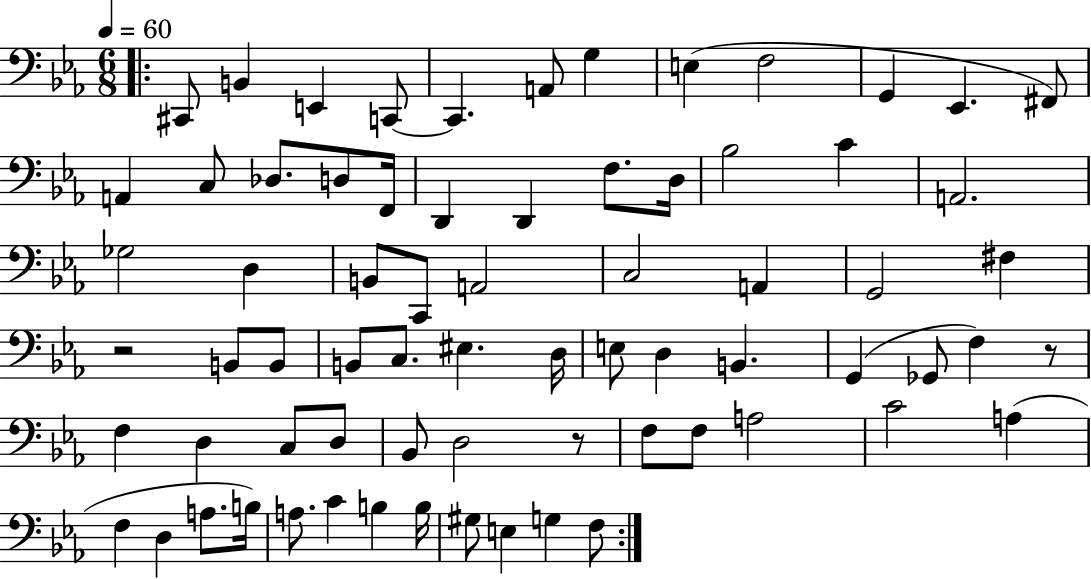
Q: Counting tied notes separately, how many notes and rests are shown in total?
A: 71